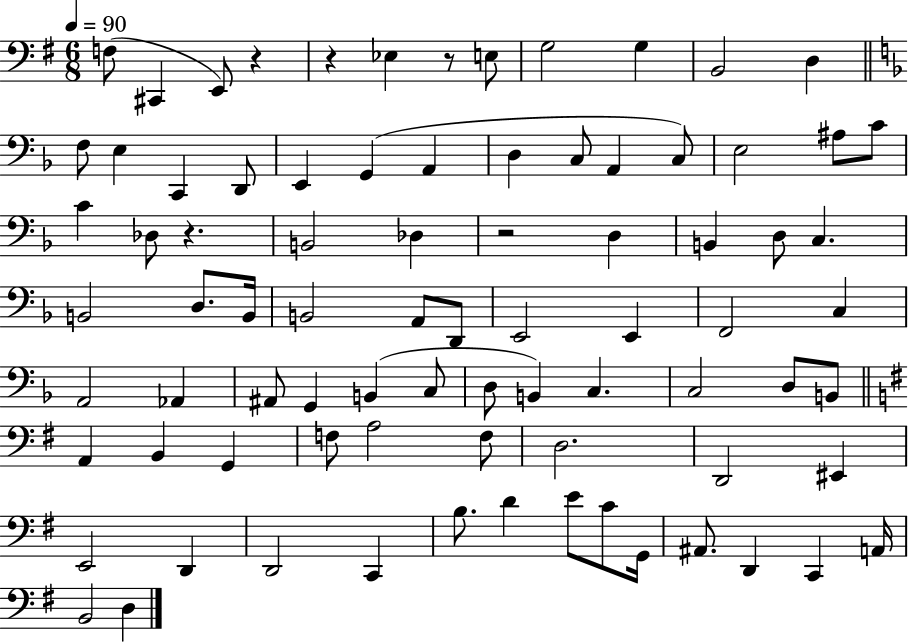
F3/e C#2/q E2/e R/q R/q Eb3/q R/e E3/e G3/h G3/q B2/h D3/q F3/e E3/q C2/q D2/e E2/q G2/q A2/q D3/q C3/e A2/q C3/e E3/h A#3/e C4/e C4/q Db3/e R/q. B2/h Db3/q R/h D3/q B2/q D3/e C3/q. B2/h D3/e. B2/s B2/h A2/e D2/e E2/h E2/q F2/h C3/q A2/h Ab2/q A#2/e G2/q B2/q C3/e D3/e B2/q C3/q. C3/h D3/e B2/e A2/q B2/q G2/q F3/e A3/h F3/e D3/h. D2/h E#2/q E2/h D2/q D2/h C2/q B3/e. D4/q E4/e C4/e G2/s A#2/e. D2/q C2/q A2/s B2/h D3/q